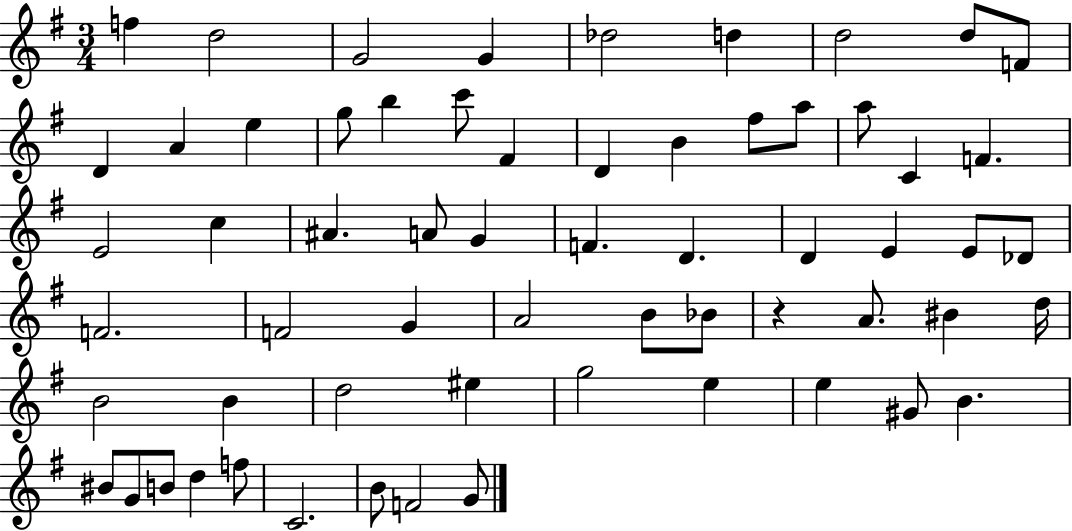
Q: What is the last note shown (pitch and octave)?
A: G4